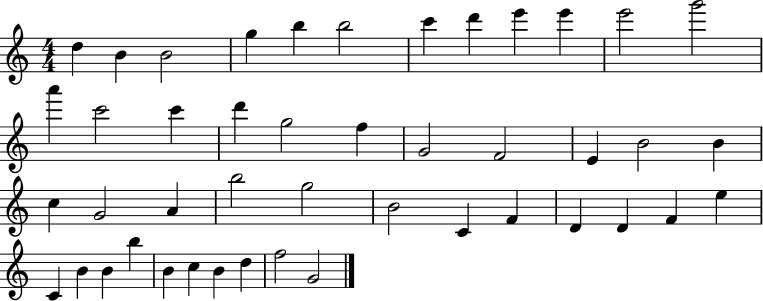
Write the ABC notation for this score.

X:1
T:
M:4/4
L:1/8
K:C
d2 B2 B4 | g2 b2 b4 | c'2 d'2 e'2 e'2 | e'4 g'4 |
a'2 c'4 c'2 | d'2 g4 f2 | G4 F4 | E2 B4 B2 |
c2 G4 A2 | b4 g4 | B4 C2 F2 | D2 D2 F2 e2 |
C2 B2 B2 b2 | B2 c2 B2 d2 | f4 G4 |]